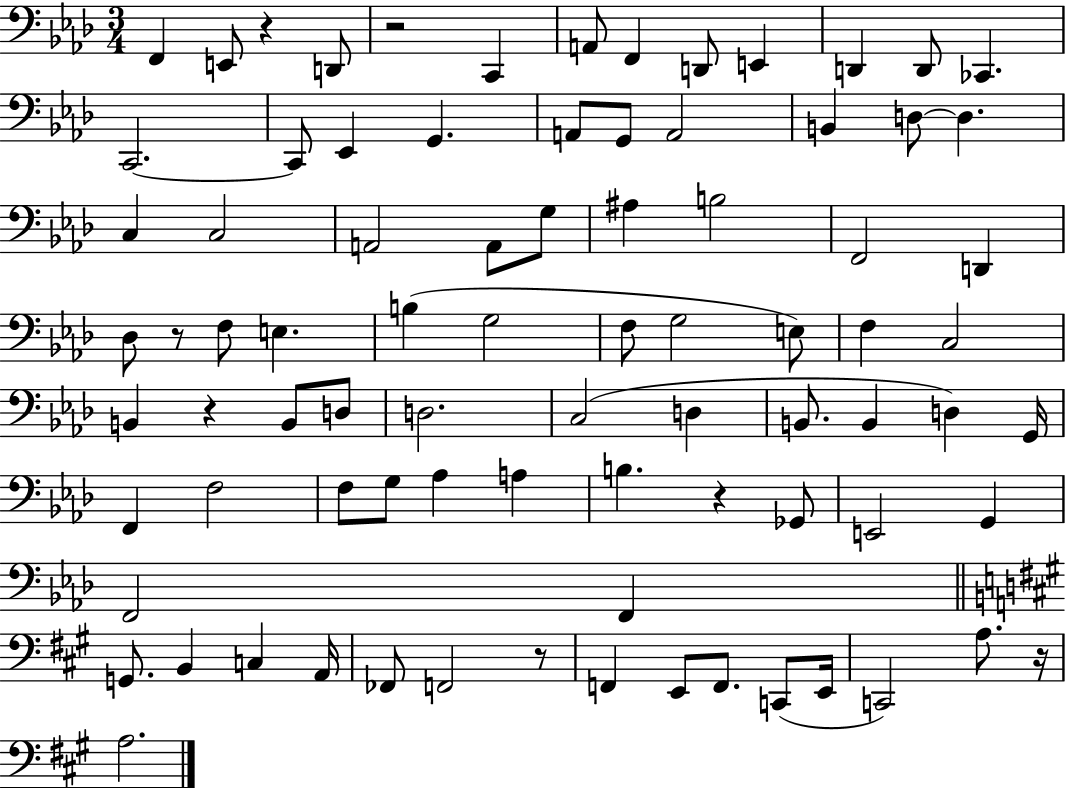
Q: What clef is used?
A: bass